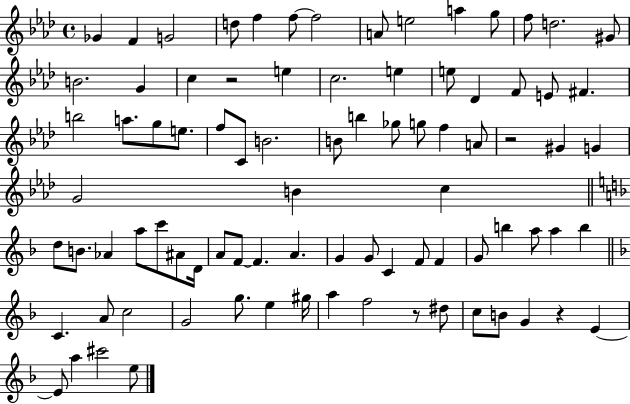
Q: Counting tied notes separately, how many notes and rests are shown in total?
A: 86